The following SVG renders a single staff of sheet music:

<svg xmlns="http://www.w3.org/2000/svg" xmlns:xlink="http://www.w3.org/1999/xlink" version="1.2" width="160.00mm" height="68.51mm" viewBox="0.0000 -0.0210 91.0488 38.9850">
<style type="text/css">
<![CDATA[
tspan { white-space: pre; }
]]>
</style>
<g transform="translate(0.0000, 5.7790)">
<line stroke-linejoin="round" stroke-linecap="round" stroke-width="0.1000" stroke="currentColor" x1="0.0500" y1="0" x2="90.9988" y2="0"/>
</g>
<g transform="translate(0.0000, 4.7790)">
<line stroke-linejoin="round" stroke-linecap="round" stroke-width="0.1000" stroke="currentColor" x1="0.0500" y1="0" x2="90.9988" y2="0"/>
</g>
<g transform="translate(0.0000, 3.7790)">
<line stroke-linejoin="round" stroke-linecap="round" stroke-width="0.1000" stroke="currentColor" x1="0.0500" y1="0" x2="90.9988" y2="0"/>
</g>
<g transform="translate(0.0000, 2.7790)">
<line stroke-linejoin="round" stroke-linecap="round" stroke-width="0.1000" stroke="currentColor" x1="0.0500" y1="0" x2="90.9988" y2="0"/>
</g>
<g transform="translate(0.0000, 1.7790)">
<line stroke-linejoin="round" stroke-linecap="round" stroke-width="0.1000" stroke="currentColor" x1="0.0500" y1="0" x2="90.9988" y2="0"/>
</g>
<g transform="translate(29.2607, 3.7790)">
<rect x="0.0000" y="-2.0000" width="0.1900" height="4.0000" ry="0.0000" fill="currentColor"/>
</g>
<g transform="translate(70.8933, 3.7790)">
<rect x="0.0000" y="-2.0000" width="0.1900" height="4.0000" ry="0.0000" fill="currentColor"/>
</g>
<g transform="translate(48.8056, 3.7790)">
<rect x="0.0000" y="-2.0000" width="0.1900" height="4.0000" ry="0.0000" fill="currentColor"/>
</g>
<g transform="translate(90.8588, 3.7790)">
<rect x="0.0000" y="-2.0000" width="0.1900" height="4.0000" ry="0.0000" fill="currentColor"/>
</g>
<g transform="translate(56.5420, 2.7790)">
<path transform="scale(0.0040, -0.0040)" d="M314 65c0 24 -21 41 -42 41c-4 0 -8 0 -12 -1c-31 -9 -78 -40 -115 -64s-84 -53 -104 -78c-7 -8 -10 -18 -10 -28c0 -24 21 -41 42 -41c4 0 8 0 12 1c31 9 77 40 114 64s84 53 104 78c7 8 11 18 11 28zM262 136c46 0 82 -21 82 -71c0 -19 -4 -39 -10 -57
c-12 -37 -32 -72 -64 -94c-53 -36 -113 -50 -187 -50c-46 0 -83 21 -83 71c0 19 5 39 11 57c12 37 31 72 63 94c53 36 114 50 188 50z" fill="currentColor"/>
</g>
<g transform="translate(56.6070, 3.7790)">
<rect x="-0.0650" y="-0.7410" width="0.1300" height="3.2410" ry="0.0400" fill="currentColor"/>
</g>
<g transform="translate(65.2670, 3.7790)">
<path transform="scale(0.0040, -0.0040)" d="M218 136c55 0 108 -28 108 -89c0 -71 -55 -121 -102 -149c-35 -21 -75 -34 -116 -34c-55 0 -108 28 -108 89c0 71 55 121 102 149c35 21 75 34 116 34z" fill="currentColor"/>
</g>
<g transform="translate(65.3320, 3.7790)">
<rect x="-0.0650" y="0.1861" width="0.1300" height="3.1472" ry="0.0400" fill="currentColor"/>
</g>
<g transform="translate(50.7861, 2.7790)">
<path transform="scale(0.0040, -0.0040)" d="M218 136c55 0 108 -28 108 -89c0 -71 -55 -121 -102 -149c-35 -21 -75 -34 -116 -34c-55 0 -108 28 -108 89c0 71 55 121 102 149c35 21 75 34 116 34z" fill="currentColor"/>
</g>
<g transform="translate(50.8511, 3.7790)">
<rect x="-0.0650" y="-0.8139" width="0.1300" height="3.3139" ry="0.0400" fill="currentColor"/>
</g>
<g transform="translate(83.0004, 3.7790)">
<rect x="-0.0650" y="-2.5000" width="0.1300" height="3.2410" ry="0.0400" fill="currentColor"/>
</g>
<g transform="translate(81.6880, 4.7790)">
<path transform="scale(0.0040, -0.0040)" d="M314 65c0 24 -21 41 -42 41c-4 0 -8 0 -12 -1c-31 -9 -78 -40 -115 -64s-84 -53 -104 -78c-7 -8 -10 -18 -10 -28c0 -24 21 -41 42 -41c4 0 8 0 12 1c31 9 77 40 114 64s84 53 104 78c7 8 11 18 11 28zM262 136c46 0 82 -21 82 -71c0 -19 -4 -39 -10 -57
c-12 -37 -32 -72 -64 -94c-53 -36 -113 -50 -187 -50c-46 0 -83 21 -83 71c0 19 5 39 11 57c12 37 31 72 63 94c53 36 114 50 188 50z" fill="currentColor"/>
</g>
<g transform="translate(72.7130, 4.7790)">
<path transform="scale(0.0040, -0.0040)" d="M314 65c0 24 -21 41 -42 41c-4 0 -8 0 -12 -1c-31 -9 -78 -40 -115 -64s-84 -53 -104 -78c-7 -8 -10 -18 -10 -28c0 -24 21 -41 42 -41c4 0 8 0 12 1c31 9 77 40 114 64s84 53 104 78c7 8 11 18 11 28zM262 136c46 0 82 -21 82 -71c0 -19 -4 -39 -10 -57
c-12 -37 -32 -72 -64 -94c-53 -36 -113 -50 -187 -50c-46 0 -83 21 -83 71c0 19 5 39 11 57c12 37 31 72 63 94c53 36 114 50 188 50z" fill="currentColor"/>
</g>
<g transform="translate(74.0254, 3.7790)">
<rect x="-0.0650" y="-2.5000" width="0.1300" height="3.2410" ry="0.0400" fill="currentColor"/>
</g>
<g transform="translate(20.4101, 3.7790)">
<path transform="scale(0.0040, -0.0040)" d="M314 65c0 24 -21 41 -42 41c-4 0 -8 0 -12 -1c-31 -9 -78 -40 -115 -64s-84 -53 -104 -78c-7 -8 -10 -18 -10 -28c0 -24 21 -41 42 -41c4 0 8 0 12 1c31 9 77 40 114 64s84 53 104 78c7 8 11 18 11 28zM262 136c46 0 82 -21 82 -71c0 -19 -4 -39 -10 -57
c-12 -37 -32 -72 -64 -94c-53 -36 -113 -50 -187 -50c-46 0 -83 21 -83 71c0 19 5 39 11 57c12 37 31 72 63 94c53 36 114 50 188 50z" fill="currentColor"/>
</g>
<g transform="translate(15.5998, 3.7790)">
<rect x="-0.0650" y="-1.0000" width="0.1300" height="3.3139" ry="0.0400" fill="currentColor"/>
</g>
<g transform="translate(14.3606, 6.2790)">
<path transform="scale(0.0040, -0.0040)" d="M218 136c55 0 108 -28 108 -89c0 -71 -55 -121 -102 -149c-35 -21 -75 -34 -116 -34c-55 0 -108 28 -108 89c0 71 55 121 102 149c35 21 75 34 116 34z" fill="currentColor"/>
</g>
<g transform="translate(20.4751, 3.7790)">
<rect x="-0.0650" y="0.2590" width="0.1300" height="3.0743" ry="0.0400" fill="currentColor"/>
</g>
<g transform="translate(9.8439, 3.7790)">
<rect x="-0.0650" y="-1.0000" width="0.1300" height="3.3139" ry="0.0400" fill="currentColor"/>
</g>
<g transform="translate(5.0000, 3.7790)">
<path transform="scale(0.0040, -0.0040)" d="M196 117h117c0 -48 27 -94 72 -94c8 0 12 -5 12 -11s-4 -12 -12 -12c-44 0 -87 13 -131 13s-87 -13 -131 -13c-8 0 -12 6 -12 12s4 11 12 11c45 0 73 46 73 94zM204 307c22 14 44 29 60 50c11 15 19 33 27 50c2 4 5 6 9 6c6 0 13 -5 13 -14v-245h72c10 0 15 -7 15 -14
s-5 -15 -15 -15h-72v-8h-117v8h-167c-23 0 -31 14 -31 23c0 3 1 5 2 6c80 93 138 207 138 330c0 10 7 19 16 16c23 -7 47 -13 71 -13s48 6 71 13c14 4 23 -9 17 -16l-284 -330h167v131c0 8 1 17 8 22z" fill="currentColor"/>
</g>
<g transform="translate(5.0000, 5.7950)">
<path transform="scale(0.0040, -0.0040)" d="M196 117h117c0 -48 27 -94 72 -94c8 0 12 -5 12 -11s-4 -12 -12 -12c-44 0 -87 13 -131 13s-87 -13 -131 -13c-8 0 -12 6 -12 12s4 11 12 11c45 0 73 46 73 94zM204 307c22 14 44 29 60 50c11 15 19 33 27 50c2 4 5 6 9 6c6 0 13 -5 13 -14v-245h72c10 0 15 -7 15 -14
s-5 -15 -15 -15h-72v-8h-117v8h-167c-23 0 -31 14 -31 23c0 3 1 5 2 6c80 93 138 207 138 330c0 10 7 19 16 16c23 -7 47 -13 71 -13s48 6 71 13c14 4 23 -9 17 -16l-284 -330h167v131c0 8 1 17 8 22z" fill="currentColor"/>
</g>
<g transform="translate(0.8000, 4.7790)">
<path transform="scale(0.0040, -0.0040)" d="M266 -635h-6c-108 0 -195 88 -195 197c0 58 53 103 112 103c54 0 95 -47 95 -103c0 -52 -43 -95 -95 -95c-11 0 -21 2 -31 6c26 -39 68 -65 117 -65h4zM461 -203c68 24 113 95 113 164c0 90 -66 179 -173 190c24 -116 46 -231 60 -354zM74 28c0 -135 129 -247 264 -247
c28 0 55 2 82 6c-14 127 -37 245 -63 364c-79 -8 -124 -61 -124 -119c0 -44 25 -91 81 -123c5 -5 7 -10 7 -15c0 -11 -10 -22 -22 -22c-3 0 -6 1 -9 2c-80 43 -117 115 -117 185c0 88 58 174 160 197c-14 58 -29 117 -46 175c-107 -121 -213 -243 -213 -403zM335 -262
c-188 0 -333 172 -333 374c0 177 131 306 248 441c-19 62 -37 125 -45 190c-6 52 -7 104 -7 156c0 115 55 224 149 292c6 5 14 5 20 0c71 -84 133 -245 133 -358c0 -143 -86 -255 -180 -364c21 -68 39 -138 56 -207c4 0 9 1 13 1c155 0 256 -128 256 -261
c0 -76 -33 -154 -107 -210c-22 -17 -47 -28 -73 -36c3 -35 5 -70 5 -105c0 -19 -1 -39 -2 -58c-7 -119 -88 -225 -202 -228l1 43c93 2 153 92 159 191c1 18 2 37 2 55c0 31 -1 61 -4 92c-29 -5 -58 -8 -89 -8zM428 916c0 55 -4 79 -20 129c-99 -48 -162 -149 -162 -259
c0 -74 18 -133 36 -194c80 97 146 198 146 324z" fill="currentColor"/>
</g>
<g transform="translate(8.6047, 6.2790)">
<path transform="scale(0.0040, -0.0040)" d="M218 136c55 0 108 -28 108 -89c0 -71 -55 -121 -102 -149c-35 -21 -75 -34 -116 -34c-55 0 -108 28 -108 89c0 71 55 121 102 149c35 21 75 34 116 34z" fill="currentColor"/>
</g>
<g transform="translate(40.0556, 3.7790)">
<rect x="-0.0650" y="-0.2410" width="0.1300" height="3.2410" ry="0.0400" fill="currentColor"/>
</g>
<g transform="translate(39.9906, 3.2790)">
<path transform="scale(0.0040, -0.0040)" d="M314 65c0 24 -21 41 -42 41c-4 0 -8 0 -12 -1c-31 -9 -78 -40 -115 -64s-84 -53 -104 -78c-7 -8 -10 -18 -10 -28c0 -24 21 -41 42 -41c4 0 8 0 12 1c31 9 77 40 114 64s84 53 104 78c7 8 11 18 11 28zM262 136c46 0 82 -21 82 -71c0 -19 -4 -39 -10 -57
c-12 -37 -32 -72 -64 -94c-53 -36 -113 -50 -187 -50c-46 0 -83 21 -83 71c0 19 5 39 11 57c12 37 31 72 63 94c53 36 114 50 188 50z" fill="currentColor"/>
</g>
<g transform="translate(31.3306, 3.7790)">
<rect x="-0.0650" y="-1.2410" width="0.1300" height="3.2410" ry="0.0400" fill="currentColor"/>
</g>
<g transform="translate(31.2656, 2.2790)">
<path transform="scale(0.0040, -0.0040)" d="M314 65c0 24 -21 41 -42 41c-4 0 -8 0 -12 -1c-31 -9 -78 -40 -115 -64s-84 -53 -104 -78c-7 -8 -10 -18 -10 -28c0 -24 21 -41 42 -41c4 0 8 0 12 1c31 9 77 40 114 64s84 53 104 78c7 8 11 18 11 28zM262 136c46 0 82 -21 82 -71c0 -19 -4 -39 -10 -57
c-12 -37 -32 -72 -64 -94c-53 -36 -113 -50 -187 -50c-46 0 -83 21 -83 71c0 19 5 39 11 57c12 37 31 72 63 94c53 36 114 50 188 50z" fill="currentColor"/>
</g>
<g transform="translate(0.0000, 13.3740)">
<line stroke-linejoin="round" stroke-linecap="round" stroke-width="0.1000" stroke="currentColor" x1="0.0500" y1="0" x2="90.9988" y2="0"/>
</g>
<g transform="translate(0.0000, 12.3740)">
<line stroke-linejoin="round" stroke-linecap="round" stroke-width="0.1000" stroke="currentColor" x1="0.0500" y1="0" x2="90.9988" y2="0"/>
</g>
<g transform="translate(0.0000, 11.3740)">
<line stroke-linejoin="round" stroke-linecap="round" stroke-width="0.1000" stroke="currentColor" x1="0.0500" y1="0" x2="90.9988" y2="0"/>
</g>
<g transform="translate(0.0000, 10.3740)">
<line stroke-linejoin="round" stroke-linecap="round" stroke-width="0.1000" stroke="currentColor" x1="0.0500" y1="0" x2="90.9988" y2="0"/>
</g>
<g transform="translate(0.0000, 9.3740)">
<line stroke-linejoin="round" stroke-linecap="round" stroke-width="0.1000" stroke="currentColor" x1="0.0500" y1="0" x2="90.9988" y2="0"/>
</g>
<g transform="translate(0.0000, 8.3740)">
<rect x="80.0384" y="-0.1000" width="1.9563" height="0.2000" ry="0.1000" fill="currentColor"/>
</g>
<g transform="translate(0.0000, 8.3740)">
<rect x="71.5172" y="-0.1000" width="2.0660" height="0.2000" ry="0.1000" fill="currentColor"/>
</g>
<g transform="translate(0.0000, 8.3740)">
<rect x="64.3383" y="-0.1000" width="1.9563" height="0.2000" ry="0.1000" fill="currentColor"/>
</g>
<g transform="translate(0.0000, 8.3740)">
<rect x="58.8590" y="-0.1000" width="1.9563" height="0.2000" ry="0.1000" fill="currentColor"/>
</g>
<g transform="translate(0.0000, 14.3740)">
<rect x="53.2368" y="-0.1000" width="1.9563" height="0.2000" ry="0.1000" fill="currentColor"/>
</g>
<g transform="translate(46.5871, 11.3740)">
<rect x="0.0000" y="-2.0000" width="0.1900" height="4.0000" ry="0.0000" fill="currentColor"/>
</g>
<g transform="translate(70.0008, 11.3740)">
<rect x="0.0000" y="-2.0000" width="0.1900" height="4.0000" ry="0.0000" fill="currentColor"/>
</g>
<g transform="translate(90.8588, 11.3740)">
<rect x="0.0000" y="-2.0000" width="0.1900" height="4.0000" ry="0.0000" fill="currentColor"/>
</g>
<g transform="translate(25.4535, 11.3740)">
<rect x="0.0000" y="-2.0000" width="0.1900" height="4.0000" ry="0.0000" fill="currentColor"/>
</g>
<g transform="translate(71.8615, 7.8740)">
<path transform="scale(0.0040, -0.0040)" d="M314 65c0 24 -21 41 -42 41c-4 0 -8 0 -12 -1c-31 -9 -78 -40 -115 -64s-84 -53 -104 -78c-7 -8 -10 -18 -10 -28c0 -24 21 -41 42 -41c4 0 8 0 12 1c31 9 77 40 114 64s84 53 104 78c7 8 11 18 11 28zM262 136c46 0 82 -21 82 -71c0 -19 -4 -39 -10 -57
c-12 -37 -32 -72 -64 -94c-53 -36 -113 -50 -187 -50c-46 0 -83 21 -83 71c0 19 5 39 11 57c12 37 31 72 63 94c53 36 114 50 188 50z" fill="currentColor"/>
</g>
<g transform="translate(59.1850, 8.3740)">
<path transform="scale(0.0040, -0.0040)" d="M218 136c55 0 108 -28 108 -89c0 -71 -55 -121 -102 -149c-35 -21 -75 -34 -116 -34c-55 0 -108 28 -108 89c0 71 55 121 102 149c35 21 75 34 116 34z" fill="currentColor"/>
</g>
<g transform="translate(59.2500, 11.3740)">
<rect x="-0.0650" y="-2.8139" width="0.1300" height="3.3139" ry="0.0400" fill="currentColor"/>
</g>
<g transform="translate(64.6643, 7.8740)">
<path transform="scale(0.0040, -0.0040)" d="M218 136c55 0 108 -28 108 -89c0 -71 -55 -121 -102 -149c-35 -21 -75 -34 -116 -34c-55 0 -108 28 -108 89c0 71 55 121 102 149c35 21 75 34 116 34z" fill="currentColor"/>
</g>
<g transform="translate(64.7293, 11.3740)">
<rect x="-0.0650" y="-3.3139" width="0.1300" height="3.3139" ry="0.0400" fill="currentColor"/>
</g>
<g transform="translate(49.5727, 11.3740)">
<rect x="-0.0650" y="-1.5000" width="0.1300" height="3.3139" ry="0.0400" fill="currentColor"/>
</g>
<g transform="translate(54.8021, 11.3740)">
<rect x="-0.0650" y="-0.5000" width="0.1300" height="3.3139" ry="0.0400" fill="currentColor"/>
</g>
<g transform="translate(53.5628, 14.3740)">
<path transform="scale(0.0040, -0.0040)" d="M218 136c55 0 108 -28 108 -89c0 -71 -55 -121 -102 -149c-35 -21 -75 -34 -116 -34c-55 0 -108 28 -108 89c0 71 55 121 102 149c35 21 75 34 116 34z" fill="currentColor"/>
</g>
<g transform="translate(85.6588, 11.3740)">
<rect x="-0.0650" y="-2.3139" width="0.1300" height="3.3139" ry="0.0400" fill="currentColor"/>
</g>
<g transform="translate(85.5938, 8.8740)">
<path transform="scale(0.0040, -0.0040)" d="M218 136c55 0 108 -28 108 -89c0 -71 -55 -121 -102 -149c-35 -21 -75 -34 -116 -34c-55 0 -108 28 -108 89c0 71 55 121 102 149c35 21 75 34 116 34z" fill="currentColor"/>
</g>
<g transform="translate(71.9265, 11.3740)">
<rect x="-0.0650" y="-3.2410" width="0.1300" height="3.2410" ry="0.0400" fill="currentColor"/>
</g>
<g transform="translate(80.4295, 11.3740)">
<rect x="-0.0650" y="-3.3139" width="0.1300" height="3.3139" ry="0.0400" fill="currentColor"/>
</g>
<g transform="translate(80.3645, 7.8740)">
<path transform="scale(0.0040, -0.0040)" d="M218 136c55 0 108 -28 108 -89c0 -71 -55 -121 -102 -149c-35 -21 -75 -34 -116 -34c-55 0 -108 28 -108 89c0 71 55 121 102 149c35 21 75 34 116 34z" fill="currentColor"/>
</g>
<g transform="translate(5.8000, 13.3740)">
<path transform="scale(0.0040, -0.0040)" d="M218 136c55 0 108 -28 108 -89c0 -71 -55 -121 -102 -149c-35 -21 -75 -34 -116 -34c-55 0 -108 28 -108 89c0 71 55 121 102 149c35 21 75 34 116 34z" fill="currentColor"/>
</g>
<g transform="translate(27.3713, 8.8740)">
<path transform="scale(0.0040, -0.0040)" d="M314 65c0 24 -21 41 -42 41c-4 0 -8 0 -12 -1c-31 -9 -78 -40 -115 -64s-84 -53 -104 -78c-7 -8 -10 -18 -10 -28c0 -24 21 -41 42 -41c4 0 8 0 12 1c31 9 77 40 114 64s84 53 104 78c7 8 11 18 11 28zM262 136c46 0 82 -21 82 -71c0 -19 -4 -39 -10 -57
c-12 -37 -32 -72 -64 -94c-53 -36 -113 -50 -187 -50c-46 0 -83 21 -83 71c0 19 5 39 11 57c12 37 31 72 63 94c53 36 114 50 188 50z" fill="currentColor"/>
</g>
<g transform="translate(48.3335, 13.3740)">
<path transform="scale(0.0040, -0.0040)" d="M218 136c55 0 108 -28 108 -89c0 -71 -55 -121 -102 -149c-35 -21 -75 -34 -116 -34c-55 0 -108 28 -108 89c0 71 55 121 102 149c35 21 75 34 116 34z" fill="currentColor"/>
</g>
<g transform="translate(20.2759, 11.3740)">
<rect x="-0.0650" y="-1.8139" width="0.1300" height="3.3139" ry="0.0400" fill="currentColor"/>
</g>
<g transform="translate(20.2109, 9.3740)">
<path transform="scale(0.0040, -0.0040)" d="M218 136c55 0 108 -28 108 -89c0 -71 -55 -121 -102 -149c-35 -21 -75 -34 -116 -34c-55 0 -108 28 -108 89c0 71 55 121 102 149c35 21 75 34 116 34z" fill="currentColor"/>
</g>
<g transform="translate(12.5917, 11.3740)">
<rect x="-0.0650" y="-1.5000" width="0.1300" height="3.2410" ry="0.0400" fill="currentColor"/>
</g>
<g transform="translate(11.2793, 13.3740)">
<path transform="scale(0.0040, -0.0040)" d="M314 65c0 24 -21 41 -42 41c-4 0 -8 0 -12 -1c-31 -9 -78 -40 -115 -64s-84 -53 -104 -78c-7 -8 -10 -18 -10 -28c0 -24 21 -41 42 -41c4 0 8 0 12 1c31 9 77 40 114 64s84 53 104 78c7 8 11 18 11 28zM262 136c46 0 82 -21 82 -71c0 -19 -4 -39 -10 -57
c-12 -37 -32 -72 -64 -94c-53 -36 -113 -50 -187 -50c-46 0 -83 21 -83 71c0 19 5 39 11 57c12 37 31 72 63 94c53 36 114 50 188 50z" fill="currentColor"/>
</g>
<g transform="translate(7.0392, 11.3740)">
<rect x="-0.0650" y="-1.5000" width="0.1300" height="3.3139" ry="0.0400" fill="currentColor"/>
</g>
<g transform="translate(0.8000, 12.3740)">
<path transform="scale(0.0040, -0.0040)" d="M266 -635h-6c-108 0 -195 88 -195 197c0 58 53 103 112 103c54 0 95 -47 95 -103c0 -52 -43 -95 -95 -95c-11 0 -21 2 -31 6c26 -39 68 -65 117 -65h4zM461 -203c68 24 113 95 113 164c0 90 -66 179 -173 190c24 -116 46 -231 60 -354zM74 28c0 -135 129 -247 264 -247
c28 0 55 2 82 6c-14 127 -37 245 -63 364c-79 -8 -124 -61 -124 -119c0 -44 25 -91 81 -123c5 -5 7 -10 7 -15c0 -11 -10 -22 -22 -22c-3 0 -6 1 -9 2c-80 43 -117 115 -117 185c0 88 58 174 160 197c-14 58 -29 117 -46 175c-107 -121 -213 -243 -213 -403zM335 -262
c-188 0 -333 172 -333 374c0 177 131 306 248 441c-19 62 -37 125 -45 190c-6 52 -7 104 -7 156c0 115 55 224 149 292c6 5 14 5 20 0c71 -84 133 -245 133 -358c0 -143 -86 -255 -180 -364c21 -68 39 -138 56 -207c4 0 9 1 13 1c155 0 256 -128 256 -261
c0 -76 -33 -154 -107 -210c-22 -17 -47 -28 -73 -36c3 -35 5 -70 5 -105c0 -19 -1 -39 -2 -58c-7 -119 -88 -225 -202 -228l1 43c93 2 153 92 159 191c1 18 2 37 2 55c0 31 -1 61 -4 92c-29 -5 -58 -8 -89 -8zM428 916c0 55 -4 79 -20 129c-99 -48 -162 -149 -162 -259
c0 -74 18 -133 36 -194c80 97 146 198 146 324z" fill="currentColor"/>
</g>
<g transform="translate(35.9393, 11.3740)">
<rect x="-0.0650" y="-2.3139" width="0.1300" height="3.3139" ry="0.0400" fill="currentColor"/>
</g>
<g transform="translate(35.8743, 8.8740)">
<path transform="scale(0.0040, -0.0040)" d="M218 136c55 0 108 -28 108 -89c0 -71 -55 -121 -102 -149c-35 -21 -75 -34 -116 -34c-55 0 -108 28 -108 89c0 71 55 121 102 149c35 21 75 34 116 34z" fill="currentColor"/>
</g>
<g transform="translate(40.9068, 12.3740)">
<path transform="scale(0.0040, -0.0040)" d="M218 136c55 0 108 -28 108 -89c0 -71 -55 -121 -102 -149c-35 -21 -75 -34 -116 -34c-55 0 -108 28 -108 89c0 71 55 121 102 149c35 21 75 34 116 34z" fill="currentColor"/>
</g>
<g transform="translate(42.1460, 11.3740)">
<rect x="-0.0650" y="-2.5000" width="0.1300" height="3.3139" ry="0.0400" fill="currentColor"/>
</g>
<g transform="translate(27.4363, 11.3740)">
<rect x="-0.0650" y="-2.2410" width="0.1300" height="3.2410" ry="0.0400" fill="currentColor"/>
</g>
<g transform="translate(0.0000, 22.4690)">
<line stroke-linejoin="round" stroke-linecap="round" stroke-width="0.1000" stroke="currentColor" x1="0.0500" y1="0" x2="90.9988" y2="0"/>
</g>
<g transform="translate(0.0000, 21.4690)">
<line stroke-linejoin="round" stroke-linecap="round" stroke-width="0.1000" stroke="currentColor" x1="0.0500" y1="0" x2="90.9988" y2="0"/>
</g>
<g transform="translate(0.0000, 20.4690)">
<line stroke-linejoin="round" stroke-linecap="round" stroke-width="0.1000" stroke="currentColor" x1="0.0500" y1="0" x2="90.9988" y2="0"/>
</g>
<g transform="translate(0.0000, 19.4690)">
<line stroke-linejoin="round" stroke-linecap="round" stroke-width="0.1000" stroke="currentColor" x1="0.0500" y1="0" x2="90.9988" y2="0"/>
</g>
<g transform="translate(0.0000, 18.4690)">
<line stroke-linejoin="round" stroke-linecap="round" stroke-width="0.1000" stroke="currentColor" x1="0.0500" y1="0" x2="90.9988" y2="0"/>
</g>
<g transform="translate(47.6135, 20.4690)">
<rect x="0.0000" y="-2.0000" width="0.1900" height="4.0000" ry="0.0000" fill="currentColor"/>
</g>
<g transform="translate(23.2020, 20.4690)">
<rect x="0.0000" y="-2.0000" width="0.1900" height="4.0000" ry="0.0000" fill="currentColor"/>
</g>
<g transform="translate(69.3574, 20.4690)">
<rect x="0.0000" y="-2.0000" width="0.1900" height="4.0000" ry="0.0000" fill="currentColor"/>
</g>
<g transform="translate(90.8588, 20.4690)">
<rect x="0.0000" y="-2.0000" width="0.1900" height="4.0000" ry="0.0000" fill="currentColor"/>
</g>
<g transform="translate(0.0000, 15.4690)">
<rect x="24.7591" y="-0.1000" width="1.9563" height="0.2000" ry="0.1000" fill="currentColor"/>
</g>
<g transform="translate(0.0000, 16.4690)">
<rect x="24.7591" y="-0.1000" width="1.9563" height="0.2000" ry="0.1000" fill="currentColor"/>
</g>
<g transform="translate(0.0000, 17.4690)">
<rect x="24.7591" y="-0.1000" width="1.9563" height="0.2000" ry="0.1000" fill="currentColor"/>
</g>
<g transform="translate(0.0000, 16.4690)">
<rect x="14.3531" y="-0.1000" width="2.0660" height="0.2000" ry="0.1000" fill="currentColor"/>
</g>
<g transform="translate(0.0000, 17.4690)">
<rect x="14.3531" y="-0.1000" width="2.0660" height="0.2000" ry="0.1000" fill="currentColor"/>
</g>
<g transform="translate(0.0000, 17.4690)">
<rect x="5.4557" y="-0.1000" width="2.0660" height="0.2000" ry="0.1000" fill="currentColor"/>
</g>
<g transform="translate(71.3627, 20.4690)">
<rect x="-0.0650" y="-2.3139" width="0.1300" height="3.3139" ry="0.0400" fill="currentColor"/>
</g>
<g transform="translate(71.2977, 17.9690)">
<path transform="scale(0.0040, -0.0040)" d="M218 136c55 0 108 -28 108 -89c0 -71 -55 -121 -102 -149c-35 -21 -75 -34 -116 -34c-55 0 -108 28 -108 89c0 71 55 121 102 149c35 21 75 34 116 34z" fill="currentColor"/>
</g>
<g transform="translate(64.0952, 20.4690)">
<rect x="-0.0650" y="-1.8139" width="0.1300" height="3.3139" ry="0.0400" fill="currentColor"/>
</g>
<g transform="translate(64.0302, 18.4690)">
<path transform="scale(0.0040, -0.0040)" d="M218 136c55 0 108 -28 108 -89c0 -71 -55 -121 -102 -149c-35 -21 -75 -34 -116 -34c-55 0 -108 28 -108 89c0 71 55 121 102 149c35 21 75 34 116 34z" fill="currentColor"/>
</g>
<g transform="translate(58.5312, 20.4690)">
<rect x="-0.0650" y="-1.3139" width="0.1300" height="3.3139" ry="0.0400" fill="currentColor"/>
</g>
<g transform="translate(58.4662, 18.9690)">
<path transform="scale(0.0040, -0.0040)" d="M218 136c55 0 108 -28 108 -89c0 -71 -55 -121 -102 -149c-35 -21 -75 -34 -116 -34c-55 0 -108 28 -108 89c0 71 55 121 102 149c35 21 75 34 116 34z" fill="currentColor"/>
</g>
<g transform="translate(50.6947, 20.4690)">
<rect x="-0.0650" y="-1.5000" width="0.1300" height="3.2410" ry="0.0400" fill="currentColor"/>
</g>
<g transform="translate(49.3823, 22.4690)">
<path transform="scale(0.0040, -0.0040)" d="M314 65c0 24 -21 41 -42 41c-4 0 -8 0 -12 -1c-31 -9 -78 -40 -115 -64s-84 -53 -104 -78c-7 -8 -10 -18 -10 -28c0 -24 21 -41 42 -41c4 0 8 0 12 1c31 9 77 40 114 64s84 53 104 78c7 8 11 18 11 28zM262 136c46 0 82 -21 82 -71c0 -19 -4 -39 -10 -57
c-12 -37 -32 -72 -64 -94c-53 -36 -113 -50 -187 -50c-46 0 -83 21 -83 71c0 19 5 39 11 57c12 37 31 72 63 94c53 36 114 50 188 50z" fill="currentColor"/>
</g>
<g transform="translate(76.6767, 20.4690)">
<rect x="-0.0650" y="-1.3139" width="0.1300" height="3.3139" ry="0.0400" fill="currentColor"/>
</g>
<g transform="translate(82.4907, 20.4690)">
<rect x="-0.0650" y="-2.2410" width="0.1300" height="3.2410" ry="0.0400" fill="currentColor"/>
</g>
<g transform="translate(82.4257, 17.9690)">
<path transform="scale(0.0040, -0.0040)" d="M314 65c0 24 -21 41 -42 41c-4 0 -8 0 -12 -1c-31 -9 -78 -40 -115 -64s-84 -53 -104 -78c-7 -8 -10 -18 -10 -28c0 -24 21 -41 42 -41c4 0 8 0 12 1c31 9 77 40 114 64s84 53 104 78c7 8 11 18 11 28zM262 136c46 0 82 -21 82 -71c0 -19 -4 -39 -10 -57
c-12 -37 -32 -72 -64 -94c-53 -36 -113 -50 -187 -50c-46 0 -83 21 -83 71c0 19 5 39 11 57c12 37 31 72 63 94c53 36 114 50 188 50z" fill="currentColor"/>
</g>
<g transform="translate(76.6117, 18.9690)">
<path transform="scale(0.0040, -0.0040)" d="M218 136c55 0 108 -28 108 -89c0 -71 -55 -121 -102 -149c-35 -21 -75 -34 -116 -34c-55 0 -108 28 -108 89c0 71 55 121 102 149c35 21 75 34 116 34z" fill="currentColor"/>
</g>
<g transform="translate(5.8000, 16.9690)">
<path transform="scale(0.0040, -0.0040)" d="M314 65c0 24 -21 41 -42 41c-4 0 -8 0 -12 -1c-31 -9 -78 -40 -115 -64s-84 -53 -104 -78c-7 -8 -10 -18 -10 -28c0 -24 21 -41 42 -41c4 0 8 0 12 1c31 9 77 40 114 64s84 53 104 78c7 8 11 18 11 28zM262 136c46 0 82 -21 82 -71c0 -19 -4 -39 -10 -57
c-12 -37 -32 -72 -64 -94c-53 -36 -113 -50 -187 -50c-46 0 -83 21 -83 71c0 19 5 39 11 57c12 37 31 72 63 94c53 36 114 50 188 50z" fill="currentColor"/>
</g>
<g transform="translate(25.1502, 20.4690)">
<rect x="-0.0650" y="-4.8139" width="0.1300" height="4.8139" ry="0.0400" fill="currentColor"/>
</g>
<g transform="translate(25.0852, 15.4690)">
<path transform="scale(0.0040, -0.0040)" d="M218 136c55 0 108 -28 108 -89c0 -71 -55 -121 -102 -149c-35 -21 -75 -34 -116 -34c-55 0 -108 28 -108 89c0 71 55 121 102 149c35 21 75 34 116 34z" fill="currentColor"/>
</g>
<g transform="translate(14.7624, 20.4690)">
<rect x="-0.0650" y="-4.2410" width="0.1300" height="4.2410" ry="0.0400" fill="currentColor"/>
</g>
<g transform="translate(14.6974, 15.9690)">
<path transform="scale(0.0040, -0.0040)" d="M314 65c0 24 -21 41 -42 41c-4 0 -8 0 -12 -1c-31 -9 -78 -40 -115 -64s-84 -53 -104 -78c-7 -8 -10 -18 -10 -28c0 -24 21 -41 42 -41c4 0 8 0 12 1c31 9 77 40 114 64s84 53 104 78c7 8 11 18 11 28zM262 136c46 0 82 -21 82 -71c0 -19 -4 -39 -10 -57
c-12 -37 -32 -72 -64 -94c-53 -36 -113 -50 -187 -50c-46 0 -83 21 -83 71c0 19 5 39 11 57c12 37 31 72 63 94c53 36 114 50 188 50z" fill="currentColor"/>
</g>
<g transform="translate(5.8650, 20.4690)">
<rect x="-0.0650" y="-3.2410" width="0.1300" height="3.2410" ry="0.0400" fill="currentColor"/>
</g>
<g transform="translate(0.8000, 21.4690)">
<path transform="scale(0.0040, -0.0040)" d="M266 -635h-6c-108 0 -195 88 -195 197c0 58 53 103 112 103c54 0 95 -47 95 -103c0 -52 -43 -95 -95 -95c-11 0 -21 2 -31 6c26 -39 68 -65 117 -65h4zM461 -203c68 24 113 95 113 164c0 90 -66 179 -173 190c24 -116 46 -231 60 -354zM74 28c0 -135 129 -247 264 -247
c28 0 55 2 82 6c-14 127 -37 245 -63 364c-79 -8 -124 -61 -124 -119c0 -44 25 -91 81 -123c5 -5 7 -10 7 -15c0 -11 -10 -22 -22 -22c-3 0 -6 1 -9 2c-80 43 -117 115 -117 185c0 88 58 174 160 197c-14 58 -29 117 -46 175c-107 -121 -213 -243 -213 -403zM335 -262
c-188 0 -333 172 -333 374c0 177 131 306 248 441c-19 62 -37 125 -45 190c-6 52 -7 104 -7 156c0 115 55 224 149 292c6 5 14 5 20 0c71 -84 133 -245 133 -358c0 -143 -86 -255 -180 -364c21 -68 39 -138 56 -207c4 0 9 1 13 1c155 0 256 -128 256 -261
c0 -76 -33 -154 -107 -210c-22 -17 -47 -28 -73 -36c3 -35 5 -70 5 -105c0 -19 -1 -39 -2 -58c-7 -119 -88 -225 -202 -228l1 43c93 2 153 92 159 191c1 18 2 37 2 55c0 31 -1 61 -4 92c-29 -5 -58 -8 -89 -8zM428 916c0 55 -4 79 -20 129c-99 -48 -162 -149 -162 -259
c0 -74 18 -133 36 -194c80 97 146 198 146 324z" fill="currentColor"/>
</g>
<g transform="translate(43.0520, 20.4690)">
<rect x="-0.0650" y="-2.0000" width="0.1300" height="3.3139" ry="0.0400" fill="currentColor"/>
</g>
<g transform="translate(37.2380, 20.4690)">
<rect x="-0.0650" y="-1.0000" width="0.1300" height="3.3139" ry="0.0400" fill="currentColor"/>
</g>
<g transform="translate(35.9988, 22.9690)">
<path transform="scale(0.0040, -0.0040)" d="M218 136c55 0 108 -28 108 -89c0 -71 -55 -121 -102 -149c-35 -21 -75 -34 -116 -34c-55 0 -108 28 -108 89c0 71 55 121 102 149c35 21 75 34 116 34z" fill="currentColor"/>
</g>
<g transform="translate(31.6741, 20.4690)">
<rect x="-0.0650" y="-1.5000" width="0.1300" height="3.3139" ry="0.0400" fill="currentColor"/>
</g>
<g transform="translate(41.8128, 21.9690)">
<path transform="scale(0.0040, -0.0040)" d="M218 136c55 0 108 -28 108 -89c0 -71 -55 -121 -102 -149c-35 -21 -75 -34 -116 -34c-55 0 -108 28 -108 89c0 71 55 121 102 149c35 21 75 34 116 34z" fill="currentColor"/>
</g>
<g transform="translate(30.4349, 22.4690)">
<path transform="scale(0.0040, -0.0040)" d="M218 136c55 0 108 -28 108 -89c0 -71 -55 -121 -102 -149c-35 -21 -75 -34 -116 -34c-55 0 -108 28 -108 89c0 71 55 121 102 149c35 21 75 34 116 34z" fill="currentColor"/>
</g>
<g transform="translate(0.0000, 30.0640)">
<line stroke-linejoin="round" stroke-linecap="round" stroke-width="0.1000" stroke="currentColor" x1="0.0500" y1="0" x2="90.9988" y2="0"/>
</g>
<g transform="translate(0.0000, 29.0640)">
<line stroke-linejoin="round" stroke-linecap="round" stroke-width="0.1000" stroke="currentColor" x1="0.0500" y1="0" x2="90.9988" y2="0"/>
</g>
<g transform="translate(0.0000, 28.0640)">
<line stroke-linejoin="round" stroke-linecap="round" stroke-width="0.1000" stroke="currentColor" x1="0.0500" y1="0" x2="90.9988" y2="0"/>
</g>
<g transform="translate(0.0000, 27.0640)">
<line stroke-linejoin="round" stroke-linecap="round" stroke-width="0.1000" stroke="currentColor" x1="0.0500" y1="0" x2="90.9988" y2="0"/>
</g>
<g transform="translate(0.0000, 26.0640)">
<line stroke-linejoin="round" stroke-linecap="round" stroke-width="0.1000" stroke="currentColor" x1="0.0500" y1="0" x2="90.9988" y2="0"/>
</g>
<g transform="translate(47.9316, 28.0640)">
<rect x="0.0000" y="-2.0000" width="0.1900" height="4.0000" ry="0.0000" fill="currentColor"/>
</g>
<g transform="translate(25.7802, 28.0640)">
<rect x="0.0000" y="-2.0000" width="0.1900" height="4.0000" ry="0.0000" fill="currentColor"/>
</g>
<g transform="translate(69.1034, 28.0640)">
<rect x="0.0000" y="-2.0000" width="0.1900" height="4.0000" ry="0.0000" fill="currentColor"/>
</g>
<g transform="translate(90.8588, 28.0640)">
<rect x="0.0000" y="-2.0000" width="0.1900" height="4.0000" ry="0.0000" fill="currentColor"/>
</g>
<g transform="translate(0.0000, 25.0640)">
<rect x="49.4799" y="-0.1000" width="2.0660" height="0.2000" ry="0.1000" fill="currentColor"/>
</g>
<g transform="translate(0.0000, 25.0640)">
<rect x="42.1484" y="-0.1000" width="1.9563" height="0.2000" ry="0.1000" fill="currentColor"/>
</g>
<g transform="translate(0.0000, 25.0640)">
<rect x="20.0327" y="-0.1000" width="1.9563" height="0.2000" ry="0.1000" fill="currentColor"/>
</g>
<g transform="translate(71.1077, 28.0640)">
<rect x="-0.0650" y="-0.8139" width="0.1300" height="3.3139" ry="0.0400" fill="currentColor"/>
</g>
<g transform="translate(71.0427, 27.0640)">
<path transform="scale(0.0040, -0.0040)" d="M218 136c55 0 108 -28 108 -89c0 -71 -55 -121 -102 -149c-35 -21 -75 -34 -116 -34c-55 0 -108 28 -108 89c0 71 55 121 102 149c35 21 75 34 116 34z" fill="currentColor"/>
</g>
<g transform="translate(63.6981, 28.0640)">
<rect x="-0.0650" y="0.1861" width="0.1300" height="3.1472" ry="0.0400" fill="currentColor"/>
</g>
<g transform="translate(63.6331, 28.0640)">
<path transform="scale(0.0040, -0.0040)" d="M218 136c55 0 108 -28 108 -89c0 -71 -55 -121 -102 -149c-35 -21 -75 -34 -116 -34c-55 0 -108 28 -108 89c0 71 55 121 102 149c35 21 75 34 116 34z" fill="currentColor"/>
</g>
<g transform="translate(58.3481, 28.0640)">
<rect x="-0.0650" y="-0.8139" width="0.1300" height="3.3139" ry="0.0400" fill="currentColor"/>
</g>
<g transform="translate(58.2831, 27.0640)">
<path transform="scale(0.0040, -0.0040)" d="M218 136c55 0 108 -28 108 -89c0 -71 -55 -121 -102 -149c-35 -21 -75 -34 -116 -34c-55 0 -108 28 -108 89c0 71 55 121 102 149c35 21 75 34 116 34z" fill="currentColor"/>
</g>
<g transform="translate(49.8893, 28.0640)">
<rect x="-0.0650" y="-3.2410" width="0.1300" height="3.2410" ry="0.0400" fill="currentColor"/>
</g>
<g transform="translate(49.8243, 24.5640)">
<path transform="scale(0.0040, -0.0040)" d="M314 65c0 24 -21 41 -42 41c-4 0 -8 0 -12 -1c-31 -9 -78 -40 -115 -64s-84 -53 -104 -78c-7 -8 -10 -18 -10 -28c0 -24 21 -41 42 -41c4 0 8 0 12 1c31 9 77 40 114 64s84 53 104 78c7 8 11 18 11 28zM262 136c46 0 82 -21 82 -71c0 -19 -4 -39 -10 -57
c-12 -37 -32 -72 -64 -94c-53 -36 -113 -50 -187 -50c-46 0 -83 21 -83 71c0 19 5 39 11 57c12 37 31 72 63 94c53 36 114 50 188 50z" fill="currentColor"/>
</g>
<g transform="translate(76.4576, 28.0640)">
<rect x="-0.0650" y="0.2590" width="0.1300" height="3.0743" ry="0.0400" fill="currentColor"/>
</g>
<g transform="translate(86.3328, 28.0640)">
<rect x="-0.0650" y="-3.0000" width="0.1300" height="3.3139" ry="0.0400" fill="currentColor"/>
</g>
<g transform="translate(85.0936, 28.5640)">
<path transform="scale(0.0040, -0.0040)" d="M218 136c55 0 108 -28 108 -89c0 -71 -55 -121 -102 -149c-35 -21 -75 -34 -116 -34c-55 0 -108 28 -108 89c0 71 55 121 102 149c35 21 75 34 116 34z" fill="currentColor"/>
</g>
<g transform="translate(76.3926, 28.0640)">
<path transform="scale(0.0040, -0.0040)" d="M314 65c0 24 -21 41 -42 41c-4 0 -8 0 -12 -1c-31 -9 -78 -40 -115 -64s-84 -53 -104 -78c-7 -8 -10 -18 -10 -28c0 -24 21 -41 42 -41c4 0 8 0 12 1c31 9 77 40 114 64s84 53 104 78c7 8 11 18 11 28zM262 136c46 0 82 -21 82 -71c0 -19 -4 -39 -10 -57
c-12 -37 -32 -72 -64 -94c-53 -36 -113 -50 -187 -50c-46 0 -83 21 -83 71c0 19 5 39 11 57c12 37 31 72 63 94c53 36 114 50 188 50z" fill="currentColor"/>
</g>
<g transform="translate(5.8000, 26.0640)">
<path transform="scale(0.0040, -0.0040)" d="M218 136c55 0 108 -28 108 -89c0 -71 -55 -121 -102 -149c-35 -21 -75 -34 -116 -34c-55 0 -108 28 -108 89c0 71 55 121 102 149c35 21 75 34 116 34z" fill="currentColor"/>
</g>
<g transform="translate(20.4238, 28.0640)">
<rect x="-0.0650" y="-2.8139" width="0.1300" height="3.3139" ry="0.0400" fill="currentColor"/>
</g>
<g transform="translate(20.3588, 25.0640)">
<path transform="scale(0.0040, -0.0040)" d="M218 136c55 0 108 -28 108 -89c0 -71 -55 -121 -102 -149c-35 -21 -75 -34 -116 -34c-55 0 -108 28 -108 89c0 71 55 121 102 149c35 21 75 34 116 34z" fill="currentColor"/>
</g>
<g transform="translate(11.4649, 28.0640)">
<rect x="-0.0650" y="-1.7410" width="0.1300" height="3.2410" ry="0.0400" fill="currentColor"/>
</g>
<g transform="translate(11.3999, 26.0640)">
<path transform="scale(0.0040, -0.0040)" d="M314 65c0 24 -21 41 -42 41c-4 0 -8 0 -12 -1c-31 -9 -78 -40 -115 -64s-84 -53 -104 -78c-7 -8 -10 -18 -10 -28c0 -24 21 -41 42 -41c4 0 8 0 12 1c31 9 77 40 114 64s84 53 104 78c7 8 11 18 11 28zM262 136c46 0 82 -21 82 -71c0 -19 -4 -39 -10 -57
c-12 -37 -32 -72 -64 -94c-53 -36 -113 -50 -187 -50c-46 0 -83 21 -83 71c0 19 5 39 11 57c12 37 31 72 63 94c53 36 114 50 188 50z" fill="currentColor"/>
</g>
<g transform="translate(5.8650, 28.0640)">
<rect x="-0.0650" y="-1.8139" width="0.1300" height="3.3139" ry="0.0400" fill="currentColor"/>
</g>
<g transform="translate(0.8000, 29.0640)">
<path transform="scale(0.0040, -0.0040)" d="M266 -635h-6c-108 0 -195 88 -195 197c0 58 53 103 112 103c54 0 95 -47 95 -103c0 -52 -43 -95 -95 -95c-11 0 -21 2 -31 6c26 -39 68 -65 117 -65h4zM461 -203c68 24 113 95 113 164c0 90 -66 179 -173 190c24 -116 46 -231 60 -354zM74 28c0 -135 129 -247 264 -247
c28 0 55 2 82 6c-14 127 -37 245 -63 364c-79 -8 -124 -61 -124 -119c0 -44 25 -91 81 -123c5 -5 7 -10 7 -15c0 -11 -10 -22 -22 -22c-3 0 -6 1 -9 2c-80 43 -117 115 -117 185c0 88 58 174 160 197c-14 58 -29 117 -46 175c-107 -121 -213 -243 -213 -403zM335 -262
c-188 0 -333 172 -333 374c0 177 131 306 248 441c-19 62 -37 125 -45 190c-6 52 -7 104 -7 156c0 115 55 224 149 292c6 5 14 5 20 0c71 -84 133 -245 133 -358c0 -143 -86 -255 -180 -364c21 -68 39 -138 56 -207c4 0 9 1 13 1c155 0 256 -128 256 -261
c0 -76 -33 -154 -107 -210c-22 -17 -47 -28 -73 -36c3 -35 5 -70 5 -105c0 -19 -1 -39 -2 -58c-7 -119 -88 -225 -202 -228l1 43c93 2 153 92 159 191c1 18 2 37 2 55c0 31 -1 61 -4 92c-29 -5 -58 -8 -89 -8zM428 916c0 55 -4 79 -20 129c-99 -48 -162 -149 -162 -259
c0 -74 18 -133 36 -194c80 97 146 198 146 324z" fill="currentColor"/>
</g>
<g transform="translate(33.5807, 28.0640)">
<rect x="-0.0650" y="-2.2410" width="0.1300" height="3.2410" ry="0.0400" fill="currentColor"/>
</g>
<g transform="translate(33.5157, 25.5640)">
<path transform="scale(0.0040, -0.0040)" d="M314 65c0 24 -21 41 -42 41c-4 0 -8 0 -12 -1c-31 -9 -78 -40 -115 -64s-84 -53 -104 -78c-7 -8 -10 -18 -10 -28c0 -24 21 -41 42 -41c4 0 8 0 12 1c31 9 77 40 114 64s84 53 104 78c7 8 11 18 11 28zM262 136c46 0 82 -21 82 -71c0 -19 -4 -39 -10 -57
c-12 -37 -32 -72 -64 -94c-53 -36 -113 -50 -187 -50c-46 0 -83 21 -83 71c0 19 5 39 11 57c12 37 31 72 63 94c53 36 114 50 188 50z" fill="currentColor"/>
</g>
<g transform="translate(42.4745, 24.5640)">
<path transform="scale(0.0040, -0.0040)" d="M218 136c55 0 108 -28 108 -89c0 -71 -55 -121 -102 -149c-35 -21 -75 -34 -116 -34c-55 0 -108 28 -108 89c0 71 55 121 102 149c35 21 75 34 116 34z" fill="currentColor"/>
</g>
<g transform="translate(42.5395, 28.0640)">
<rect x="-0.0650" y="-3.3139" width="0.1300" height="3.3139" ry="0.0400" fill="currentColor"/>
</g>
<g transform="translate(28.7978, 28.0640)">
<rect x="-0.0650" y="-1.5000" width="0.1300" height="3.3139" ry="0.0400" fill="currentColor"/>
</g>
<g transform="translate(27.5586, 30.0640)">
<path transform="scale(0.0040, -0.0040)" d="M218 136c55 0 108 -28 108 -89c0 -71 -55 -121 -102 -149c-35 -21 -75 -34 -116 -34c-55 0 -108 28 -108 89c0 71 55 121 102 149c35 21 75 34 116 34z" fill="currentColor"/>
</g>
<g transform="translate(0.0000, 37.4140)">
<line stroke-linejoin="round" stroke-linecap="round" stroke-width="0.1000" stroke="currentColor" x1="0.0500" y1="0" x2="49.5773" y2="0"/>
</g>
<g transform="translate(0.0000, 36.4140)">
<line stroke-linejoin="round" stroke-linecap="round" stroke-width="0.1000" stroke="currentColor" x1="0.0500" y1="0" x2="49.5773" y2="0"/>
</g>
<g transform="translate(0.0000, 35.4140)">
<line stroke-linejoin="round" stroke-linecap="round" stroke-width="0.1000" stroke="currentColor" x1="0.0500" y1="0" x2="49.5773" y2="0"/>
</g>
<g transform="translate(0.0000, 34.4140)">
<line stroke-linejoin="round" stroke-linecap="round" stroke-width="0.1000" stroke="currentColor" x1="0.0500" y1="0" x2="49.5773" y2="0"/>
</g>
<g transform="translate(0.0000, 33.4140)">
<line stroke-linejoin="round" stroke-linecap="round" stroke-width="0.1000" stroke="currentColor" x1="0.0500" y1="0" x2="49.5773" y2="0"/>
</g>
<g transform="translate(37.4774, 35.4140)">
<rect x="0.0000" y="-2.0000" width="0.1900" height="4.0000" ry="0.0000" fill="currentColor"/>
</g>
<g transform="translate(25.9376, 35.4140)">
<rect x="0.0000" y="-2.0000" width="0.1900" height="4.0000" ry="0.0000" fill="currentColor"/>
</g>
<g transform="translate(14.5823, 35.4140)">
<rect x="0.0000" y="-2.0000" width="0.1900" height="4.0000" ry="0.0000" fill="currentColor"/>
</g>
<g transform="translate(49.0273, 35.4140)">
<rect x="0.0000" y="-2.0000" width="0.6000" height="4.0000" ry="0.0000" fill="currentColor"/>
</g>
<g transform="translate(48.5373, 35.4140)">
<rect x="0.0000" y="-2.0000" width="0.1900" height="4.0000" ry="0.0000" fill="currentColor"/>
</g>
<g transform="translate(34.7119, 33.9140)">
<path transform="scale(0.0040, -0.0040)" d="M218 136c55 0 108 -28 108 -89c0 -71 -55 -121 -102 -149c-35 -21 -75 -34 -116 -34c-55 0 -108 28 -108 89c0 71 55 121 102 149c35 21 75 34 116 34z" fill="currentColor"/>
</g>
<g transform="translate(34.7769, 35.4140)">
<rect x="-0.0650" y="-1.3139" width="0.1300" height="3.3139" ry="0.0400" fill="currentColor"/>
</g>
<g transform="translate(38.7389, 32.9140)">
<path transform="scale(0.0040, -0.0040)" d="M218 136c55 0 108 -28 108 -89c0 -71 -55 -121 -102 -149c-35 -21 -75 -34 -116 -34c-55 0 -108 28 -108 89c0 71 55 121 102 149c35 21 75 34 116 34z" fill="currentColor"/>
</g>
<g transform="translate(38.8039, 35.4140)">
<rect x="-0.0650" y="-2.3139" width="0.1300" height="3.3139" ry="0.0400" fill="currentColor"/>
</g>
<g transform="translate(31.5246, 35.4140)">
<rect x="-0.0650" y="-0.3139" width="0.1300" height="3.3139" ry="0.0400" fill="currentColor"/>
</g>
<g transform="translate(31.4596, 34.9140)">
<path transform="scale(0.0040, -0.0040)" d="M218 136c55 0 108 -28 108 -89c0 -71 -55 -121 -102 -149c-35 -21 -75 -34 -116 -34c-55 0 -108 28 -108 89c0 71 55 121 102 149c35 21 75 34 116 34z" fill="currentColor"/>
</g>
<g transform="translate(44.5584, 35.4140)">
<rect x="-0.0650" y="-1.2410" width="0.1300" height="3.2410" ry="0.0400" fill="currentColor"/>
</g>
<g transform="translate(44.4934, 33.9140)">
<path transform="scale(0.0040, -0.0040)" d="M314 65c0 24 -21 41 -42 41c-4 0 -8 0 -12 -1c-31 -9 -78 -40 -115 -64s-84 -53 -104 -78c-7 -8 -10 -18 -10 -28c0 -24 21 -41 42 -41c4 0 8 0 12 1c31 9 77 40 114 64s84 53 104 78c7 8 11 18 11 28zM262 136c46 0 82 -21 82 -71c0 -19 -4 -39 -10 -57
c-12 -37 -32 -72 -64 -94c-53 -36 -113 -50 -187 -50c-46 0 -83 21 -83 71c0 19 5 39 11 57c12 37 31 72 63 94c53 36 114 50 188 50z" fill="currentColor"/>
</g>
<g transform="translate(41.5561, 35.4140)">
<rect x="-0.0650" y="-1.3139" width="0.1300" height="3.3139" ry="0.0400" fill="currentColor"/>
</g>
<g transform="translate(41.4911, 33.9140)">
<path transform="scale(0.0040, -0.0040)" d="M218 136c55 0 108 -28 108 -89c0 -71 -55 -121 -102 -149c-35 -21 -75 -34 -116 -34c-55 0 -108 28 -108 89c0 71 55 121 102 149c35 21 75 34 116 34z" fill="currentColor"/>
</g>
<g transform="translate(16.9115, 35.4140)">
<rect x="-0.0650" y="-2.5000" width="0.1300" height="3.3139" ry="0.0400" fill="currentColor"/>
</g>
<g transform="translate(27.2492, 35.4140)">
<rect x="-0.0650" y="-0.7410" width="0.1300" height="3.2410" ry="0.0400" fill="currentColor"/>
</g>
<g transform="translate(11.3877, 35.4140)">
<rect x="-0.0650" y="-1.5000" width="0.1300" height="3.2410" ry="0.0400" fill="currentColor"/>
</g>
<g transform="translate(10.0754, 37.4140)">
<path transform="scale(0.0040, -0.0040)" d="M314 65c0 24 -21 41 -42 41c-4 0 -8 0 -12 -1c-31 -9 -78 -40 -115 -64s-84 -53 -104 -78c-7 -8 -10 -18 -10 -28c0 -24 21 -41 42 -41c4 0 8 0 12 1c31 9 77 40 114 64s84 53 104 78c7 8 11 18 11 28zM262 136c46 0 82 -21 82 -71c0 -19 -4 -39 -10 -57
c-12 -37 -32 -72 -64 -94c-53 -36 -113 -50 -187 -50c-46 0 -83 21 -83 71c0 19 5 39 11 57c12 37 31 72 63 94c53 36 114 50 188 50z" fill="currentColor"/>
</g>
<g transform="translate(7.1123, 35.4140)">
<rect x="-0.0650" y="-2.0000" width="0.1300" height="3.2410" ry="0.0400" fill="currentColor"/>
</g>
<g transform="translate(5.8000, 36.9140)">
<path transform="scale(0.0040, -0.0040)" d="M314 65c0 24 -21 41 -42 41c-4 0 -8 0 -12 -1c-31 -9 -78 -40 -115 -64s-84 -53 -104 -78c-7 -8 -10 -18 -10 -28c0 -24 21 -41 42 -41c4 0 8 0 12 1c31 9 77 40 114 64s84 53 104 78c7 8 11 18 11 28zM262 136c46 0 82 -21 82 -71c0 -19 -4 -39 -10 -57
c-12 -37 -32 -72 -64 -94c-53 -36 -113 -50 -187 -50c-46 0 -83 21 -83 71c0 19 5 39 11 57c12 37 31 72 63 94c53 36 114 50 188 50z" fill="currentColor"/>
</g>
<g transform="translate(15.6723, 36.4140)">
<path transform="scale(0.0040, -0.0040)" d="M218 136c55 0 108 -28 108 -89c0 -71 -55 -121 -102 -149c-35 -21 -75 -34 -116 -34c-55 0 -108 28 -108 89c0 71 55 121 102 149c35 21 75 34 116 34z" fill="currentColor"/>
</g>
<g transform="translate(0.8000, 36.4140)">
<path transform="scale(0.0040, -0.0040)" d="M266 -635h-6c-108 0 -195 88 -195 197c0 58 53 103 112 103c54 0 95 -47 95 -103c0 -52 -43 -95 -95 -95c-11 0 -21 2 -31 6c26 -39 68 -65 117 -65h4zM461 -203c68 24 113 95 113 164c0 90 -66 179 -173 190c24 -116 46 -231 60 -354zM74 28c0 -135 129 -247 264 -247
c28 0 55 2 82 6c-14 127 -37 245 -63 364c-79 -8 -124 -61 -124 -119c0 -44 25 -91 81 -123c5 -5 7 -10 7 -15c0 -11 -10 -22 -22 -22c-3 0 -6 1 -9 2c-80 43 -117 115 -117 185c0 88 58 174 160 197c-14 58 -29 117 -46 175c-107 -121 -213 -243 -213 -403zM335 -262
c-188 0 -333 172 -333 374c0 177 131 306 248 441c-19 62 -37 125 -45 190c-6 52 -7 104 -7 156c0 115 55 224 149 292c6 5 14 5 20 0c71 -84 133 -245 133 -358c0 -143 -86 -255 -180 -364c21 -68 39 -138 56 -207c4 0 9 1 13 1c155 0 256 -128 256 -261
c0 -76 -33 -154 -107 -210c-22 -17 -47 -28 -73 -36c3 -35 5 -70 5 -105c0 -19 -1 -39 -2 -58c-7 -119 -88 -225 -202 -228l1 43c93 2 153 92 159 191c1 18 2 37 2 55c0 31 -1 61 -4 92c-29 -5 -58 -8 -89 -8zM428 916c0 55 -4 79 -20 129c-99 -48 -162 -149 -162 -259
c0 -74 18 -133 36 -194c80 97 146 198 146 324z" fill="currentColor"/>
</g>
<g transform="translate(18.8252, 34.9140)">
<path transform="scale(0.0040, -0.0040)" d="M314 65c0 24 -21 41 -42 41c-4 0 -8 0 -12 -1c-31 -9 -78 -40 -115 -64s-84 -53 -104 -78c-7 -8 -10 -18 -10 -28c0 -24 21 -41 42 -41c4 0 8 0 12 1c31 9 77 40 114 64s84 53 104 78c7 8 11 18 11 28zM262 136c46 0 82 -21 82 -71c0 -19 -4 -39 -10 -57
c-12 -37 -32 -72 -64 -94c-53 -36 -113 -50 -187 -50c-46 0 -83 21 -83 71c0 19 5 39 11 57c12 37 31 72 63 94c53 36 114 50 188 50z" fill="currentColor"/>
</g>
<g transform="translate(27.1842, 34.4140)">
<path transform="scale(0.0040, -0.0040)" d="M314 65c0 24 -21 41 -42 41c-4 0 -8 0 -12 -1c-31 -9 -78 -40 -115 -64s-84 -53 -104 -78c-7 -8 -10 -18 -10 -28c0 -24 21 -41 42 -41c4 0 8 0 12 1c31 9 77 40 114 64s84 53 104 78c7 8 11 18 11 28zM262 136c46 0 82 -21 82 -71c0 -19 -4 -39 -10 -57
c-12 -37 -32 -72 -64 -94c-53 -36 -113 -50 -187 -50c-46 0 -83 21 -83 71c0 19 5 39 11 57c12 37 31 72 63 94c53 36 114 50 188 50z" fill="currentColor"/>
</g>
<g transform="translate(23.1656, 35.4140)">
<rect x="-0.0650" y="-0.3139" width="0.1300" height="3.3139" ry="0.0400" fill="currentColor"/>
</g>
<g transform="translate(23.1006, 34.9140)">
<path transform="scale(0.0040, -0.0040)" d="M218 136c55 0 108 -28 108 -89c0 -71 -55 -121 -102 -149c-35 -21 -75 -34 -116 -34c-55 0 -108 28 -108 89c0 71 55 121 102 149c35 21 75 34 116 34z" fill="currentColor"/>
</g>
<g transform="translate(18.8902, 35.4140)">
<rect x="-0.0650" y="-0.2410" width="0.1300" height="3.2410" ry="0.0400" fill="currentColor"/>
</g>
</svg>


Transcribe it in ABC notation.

X:1
T:
M:4/4
L:1/8
K:C
D2 D2 B4 | e4 c4 | d2 d4 B2 | G4 G4 |
E2 E4 f2 | g4 g2 G2 | E2 C2 a2 b2 | b4 b2 g2 |
b4 d'4 | e'2 E2 D2 F2 | E4 e2 f2 | g2 e2 g4 |
f2 f4 a2 | E2 g4 b2 | b4 d2 B2 | d2 B4 A2 |
F4 E4 | G2 c4 c2 | d4 c2 e2 | g2 e2 e4 |]